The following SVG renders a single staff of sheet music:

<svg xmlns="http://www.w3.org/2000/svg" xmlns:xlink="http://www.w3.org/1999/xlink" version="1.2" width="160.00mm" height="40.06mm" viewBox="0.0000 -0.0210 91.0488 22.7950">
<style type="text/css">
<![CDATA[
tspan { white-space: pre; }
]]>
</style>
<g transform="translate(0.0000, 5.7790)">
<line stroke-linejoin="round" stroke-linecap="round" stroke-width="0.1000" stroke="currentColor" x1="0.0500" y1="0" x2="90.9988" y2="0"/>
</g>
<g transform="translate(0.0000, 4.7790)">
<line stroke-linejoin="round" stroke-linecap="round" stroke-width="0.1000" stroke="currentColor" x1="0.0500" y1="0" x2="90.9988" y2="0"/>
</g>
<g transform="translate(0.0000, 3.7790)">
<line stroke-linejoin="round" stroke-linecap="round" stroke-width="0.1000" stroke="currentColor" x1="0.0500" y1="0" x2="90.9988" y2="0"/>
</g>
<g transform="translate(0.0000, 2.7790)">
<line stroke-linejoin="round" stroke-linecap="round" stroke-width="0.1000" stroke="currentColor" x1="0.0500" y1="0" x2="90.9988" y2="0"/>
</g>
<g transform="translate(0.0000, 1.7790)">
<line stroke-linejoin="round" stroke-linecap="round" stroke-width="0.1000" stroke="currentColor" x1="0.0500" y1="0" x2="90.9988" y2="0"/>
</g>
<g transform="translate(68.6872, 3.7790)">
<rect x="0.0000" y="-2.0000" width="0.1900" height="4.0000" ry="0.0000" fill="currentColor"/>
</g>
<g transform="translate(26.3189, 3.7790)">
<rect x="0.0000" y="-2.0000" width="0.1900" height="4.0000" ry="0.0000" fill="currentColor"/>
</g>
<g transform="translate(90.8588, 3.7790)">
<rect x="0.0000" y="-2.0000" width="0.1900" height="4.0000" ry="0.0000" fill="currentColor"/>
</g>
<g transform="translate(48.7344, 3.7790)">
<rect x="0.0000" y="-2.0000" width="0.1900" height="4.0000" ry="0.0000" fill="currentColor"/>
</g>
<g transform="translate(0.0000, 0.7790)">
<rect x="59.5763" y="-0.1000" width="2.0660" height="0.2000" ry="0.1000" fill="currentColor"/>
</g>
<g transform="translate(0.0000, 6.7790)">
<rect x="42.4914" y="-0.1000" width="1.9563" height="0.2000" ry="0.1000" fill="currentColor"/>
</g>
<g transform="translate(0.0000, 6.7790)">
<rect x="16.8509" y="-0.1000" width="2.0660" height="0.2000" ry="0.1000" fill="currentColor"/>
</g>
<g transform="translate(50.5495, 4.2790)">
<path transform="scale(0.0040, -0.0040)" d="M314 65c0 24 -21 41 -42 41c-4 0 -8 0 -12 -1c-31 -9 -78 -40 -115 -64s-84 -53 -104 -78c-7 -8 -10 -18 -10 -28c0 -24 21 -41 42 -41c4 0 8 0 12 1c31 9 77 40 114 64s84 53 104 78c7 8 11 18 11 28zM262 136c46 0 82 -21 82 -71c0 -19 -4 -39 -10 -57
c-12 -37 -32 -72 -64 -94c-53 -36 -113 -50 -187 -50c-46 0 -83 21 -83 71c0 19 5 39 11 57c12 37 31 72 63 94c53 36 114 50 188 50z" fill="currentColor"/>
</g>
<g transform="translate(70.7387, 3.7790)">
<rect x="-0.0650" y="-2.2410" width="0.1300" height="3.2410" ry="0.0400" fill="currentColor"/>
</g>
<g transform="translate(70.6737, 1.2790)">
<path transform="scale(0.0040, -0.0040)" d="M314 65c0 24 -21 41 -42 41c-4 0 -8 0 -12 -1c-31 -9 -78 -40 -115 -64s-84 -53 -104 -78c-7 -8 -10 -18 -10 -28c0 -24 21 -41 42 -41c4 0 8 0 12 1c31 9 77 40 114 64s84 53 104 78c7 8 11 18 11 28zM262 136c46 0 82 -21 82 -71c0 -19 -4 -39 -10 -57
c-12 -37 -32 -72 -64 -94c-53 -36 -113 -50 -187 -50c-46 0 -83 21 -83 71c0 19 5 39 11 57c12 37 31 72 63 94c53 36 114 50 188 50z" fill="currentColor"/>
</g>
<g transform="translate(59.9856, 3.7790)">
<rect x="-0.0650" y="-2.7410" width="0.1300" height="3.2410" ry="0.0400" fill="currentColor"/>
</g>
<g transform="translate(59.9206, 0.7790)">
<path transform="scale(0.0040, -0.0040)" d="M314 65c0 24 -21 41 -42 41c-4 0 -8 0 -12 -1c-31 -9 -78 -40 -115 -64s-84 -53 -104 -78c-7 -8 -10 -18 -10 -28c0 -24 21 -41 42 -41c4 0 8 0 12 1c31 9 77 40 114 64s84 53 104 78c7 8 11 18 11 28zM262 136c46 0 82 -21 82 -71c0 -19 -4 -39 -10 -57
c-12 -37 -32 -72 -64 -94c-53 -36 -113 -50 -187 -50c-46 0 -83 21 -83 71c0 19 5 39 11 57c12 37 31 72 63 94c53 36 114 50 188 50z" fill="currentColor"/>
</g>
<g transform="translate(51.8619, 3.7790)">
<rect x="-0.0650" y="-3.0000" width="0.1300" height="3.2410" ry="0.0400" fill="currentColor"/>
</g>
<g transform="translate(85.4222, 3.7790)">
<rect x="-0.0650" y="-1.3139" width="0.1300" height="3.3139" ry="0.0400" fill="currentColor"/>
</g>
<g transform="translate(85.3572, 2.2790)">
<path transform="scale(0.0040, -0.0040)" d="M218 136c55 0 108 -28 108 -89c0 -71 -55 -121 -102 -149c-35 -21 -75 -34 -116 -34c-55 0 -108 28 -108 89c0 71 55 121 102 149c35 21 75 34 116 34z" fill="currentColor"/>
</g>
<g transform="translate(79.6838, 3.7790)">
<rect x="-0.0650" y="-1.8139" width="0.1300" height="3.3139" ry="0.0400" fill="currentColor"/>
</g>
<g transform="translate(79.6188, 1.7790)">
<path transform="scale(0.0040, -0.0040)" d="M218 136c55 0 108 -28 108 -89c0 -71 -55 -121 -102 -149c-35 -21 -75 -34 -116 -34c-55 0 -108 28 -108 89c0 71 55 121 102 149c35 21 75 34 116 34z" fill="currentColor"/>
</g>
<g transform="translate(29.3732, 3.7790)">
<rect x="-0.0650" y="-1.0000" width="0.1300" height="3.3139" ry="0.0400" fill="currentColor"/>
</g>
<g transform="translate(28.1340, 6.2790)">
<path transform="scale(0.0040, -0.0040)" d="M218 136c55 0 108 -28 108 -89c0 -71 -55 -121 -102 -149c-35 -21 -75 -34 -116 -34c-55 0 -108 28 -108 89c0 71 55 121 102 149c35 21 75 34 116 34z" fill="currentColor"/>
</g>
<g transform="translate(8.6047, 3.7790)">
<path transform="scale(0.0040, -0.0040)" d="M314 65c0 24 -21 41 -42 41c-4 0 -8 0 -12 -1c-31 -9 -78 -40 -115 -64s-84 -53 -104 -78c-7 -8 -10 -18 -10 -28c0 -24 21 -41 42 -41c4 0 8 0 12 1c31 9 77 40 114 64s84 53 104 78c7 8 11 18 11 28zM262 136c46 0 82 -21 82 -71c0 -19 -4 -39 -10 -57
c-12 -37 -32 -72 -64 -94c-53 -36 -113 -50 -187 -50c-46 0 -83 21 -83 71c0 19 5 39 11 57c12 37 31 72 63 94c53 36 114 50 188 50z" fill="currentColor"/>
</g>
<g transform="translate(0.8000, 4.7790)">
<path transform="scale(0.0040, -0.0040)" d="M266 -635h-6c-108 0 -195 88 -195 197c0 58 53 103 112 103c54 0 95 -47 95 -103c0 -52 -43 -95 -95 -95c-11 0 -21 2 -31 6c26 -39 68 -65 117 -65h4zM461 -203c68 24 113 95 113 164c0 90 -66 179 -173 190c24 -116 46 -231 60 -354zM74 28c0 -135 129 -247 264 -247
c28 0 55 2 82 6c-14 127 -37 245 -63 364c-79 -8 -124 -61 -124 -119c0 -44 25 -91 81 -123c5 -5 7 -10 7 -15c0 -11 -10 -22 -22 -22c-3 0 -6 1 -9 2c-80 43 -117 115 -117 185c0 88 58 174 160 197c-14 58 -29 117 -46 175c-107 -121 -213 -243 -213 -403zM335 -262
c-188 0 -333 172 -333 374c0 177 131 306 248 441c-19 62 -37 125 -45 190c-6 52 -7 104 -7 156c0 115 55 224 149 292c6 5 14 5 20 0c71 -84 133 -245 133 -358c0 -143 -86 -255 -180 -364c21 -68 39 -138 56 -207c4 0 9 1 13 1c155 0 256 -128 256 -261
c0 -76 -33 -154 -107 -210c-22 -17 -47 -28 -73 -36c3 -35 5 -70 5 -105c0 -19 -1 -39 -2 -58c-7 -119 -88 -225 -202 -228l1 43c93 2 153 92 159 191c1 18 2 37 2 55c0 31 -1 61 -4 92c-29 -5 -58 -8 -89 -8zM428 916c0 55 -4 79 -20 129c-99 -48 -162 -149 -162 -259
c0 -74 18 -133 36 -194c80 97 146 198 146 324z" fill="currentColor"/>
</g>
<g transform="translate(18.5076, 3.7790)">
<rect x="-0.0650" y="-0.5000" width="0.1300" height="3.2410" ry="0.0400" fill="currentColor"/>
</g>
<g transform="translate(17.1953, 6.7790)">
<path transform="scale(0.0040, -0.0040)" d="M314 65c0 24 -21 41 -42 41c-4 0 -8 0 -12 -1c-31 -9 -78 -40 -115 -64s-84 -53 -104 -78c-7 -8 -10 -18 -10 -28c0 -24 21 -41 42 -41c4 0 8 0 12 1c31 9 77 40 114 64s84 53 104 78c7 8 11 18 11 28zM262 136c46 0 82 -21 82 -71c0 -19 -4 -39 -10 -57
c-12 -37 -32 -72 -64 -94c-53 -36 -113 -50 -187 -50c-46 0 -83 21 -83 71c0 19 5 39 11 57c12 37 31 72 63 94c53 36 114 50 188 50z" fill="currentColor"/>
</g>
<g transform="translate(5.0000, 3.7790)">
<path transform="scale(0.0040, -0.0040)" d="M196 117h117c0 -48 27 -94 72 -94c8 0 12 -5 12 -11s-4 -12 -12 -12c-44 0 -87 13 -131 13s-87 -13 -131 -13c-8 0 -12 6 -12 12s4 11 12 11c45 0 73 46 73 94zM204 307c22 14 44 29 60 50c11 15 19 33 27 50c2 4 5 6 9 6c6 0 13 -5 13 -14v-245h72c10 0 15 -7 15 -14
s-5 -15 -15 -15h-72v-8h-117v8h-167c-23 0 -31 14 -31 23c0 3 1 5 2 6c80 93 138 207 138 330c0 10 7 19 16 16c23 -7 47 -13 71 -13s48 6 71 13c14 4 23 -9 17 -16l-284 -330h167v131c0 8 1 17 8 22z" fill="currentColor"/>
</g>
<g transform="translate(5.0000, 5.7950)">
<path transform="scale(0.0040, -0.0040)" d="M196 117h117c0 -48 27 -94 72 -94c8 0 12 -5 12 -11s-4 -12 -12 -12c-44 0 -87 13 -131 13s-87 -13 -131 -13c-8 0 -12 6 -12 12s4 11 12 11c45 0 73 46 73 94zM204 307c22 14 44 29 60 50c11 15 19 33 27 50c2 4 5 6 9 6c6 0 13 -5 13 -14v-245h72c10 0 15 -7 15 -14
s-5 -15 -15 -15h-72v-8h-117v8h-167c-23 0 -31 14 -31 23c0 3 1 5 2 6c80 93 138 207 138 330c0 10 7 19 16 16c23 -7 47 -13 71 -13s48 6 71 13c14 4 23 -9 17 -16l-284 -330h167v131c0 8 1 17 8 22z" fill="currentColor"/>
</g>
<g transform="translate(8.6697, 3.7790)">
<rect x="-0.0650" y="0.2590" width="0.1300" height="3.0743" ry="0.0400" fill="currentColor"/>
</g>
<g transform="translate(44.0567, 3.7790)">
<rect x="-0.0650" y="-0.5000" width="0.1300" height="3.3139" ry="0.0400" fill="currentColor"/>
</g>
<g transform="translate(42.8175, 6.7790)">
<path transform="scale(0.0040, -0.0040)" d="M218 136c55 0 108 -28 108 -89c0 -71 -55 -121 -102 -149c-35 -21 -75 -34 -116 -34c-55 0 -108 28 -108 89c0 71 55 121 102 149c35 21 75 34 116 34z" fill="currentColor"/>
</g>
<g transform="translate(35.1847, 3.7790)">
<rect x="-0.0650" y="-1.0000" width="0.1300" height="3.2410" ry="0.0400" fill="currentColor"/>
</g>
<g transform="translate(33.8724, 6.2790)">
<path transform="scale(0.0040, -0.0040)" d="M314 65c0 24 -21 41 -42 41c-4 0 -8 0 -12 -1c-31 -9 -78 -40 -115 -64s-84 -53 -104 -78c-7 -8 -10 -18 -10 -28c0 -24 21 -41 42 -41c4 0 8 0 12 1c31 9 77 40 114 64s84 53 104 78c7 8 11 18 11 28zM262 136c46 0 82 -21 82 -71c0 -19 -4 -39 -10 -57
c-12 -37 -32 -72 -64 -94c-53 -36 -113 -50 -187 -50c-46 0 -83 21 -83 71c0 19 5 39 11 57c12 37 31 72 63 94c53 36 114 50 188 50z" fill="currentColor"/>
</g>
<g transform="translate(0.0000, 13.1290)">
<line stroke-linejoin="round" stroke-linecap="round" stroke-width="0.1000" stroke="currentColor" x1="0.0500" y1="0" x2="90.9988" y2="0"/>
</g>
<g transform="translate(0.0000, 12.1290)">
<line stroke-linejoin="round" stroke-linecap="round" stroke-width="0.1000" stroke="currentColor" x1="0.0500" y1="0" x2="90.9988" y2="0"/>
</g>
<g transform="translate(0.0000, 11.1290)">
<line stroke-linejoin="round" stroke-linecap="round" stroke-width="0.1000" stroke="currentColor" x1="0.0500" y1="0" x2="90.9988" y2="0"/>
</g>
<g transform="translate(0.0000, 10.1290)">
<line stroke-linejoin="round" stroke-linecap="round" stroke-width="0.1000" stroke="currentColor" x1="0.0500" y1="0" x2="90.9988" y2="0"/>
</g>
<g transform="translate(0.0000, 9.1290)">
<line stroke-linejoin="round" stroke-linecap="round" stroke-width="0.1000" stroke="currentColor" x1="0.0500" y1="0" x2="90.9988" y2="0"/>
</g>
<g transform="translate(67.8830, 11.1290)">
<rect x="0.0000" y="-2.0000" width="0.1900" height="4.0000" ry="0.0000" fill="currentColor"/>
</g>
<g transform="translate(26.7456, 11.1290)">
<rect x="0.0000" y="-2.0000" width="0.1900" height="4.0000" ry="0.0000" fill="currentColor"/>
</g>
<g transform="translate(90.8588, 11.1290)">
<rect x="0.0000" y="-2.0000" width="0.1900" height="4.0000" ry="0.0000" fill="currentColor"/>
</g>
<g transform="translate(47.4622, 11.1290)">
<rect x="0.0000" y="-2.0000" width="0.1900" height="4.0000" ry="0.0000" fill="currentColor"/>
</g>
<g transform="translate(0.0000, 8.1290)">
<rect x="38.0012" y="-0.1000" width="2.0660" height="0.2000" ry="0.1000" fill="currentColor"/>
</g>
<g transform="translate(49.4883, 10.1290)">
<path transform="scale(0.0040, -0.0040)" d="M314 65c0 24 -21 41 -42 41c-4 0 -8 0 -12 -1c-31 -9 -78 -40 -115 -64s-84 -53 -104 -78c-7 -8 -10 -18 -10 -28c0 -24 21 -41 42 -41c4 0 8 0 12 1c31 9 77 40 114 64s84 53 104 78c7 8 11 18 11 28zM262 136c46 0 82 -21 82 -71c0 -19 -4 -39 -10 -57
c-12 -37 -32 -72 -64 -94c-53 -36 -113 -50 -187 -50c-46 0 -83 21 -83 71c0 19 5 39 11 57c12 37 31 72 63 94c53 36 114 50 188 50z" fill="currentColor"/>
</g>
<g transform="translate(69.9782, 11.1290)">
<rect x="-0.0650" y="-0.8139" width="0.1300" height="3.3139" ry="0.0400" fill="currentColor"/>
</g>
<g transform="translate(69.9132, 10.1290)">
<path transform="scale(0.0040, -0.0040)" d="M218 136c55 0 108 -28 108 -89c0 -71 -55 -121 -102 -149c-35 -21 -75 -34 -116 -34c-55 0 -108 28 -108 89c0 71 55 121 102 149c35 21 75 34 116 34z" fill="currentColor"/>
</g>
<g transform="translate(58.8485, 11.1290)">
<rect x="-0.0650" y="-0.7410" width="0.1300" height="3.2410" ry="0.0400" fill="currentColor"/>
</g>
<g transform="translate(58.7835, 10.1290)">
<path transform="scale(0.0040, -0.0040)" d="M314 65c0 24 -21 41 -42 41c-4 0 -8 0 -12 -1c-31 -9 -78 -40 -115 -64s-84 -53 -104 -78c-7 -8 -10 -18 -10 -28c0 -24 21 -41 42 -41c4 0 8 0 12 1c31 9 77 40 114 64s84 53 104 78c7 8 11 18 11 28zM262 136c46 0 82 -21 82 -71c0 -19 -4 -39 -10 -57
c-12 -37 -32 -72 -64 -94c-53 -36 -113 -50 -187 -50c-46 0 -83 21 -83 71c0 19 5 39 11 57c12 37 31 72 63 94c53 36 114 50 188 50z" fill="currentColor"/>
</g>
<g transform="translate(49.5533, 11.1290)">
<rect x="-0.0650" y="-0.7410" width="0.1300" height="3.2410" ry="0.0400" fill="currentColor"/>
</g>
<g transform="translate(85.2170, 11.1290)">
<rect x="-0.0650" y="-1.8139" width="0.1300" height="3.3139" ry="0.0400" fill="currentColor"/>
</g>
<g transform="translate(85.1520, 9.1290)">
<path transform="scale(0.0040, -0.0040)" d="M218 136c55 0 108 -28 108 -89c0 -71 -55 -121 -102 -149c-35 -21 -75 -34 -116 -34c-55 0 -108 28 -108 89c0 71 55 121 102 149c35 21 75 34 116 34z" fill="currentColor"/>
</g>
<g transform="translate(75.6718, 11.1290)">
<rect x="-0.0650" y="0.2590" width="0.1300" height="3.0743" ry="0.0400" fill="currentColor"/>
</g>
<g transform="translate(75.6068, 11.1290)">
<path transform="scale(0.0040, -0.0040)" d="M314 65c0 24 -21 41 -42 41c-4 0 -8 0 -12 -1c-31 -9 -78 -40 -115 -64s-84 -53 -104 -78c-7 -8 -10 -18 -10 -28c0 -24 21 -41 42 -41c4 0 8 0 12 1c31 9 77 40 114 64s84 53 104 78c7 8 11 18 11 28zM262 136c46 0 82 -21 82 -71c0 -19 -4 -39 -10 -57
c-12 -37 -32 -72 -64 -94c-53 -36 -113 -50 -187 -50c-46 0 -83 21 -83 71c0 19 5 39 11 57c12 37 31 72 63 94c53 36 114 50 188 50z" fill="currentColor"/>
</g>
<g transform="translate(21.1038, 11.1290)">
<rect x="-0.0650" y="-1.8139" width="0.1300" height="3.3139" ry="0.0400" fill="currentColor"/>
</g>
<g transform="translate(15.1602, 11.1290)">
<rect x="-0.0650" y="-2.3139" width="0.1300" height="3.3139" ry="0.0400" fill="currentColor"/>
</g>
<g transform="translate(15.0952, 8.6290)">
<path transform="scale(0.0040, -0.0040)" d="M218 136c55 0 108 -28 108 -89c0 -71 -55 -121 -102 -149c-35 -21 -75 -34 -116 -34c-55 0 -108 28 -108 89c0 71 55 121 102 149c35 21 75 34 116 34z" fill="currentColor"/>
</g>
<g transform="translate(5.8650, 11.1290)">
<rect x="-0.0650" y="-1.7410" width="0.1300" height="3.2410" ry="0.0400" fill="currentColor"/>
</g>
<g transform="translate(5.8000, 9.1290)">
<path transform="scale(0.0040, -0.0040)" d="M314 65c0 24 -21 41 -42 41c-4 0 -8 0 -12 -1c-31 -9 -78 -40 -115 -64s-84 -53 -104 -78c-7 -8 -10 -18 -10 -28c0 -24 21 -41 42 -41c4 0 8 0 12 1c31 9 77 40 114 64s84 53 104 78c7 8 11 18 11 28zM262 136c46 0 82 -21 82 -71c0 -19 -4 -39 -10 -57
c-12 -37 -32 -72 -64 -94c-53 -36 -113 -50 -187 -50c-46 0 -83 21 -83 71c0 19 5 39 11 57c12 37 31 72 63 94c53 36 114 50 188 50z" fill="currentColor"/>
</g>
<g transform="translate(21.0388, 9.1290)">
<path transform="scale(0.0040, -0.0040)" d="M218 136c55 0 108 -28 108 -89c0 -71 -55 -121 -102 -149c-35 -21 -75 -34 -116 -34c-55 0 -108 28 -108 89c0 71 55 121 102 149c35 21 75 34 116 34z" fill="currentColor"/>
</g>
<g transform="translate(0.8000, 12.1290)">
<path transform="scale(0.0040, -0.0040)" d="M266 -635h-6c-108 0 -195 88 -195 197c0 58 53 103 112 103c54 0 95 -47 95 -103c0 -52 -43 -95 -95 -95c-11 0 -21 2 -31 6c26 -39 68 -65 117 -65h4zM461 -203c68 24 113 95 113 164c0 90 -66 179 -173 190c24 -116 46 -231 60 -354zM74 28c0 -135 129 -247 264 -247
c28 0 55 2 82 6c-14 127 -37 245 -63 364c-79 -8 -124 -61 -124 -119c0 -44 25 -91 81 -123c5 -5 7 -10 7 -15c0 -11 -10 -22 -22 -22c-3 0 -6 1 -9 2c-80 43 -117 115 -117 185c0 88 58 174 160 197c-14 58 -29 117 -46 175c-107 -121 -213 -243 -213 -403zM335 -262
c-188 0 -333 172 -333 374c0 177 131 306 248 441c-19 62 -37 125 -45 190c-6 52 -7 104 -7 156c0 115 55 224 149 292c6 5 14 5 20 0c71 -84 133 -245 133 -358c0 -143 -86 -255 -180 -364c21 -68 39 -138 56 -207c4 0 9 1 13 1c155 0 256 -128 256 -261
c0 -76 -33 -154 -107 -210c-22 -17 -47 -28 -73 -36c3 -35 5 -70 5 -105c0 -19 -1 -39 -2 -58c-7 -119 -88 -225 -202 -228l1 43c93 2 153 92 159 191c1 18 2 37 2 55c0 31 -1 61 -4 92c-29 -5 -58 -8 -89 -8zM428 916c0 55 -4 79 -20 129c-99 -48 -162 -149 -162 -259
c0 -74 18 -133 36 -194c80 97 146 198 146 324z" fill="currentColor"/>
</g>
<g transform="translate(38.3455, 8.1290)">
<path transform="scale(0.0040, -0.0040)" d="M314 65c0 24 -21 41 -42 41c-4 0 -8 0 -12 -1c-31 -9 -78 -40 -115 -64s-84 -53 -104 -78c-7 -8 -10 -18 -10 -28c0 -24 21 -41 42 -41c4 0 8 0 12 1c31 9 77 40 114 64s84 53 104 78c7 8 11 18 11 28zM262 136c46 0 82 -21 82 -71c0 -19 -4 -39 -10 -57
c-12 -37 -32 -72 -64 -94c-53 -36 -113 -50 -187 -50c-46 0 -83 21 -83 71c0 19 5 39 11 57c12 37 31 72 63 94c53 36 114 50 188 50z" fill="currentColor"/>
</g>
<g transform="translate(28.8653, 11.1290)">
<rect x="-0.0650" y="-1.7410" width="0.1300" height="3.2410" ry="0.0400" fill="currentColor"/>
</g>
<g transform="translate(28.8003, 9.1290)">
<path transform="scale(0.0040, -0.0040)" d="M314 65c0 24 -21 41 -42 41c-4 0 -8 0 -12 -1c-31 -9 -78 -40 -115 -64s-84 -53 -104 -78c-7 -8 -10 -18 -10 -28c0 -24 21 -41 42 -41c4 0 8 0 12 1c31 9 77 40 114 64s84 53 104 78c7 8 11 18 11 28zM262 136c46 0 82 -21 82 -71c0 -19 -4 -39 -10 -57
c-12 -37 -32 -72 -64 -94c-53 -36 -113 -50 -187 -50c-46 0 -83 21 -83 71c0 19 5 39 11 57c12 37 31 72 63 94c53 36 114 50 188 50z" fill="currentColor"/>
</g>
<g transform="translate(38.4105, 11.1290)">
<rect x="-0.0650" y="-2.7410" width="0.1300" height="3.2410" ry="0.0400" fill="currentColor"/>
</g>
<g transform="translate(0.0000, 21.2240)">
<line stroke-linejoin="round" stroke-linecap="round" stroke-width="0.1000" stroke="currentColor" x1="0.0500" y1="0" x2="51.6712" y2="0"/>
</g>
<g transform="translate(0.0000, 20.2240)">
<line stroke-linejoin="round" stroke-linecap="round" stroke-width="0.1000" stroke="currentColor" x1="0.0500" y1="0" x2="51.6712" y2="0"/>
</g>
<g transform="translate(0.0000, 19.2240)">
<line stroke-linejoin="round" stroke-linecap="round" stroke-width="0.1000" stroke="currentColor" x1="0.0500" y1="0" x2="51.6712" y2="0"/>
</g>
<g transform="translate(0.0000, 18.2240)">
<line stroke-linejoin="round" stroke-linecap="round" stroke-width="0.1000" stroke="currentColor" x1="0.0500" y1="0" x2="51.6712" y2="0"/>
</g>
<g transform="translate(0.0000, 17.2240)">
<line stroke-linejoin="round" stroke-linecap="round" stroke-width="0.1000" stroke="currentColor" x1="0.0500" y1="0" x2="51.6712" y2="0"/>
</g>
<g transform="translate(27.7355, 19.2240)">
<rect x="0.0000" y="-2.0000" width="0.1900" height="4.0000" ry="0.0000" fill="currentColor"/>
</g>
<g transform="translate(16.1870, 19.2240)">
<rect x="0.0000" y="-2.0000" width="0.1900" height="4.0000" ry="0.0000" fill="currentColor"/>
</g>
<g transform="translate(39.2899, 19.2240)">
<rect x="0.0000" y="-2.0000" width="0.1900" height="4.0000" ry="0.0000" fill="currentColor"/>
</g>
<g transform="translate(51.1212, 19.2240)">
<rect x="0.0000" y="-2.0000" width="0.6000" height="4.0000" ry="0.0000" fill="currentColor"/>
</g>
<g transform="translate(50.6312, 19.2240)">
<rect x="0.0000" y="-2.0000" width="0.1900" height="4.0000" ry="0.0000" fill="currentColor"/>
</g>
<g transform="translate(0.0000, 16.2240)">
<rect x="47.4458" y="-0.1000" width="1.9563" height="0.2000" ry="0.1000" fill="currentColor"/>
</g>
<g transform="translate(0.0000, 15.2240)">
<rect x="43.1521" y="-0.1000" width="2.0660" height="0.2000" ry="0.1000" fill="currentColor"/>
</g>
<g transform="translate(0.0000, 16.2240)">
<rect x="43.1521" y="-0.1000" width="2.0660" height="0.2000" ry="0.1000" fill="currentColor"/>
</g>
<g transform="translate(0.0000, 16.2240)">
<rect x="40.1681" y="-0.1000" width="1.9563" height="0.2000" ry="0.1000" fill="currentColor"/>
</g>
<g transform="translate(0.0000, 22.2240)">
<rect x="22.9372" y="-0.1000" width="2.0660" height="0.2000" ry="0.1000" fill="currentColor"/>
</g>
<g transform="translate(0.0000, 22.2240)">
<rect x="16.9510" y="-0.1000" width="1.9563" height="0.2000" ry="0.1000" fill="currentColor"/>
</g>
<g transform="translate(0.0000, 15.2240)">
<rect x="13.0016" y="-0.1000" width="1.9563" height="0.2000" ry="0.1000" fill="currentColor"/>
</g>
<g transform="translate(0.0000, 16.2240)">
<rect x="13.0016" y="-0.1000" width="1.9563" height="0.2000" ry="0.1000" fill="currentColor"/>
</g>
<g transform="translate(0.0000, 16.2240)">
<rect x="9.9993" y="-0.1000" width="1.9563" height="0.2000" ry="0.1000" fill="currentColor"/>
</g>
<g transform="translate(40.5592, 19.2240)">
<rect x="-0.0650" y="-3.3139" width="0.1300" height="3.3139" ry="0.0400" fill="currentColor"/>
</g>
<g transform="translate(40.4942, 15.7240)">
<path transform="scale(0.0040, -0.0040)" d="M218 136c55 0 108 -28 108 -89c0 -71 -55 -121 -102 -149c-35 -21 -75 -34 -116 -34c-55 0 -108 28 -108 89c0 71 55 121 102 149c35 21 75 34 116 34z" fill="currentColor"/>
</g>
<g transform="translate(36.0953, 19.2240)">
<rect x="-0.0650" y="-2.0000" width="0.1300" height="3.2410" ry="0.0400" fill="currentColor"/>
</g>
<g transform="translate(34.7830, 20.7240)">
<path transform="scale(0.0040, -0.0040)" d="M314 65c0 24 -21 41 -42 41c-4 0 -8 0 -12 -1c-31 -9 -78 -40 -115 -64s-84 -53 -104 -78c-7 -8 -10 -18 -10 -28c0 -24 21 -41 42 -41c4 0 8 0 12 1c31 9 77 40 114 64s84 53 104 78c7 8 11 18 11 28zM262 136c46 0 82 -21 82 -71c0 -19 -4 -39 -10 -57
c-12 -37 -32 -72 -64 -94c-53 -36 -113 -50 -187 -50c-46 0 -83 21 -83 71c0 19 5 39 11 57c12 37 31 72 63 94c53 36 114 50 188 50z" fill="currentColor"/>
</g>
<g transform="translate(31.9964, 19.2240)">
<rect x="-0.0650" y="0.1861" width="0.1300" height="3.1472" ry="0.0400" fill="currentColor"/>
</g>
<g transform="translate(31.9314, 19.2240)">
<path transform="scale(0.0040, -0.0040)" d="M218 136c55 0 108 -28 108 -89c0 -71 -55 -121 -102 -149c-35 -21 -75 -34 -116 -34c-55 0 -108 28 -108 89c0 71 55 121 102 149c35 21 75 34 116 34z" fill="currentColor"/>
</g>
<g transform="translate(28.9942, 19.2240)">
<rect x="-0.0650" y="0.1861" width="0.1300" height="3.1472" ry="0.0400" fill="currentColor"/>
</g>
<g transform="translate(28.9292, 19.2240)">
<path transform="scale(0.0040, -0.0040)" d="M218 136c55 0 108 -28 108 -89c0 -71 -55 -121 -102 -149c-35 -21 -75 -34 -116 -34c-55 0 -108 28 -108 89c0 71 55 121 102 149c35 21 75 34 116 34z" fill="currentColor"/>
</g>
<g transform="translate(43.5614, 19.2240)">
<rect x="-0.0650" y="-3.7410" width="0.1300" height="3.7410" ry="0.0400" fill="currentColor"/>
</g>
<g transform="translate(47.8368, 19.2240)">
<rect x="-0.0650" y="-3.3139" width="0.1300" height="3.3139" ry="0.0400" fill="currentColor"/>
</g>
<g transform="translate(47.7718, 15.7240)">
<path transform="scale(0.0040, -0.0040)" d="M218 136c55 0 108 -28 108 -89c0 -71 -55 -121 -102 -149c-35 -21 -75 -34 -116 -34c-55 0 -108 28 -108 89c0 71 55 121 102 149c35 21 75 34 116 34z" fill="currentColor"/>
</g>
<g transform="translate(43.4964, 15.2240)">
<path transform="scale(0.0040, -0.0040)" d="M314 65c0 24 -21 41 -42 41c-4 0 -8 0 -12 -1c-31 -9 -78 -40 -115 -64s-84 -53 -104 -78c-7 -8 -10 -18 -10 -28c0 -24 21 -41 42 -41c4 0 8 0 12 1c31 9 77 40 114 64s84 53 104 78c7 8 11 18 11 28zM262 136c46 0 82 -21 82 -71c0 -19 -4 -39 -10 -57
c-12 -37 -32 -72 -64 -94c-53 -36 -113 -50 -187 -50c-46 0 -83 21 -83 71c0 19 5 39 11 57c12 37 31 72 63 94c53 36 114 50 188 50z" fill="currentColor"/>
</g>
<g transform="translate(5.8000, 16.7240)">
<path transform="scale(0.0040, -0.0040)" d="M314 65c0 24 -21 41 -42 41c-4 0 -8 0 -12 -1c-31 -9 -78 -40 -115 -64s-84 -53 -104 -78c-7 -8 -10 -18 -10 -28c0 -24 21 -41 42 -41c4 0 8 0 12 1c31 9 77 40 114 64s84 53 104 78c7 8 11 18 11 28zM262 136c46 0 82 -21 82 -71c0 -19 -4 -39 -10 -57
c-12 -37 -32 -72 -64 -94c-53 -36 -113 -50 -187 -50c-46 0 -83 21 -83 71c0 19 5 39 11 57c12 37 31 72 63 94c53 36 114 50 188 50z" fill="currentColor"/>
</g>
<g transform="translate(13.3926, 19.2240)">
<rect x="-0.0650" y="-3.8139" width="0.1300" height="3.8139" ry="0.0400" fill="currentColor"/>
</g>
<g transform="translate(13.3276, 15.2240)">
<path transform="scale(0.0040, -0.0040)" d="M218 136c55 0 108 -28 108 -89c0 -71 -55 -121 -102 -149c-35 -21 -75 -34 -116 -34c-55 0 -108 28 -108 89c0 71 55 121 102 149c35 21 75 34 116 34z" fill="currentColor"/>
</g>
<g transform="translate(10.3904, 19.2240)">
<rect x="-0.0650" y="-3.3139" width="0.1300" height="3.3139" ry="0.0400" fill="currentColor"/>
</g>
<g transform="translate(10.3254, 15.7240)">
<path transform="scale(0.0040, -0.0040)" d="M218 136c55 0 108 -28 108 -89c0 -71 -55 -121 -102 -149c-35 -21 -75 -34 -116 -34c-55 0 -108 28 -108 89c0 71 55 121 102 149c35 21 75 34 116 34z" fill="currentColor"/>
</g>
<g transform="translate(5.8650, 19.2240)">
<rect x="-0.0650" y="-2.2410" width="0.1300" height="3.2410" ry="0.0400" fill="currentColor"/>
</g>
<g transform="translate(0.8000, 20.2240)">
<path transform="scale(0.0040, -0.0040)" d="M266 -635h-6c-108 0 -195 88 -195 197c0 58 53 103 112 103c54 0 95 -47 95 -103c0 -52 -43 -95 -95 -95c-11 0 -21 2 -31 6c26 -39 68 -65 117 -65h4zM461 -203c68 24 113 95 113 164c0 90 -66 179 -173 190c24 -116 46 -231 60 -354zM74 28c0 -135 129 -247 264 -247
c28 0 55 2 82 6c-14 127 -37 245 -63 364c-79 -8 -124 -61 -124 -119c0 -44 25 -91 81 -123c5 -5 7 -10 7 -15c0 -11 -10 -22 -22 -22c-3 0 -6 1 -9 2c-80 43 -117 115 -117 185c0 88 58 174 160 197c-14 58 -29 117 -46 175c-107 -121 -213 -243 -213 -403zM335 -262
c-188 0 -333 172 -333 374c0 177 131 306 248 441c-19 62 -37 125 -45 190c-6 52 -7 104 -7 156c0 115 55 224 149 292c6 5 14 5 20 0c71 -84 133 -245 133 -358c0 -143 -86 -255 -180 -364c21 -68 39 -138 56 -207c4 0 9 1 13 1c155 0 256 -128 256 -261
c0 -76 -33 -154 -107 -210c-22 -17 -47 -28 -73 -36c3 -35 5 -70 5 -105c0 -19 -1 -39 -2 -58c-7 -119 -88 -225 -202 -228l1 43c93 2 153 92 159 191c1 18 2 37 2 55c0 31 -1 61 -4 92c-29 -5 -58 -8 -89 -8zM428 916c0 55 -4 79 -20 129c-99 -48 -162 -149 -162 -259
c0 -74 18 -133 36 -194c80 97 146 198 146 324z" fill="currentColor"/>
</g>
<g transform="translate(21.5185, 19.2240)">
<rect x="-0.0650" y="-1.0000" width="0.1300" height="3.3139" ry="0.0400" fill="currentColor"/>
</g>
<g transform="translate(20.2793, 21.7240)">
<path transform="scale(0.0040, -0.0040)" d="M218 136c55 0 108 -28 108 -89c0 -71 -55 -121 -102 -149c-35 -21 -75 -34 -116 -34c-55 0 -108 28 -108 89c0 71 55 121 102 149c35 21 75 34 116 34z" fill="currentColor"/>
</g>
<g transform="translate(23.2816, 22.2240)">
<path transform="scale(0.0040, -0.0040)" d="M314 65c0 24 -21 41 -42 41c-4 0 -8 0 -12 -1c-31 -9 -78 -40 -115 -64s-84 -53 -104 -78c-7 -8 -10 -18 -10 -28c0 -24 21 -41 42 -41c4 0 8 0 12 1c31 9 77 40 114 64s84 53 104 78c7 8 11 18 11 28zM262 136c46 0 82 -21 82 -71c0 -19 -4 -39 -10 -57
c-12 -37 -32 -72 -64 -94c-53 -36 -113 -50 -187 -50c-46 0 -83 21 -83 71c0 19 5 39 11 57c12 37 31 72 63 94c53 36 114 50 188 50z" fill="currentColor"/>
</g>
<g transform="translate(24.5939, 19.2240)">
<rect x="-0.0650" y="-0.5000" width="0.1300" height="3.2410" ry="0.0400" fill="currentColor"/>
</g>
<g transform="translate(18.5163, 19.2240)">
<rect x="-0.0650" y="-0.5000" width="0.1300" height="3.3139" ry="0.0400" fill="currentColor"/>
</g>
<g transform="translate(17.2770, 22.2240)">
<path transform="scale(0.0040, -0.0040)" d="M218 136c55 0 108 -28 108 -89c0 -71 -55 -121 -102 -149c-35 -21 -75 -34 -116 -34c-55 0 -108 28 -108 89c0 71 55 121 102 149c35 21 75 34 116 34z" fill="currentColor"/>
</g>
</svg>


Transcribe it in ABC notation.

X:1
T:
M:4/4
L:1/8
K:C
B4 C4 | D2 D4 C2 | A4 a4 | g4 f2 e2 |
f4 g2 f2 | f4 a4 | d4 d4 | d2 B4 f2 |
g4 b2 c'2 | C2 D2 C4 | B2 B2 F4 | b2 c'4 b2 |]